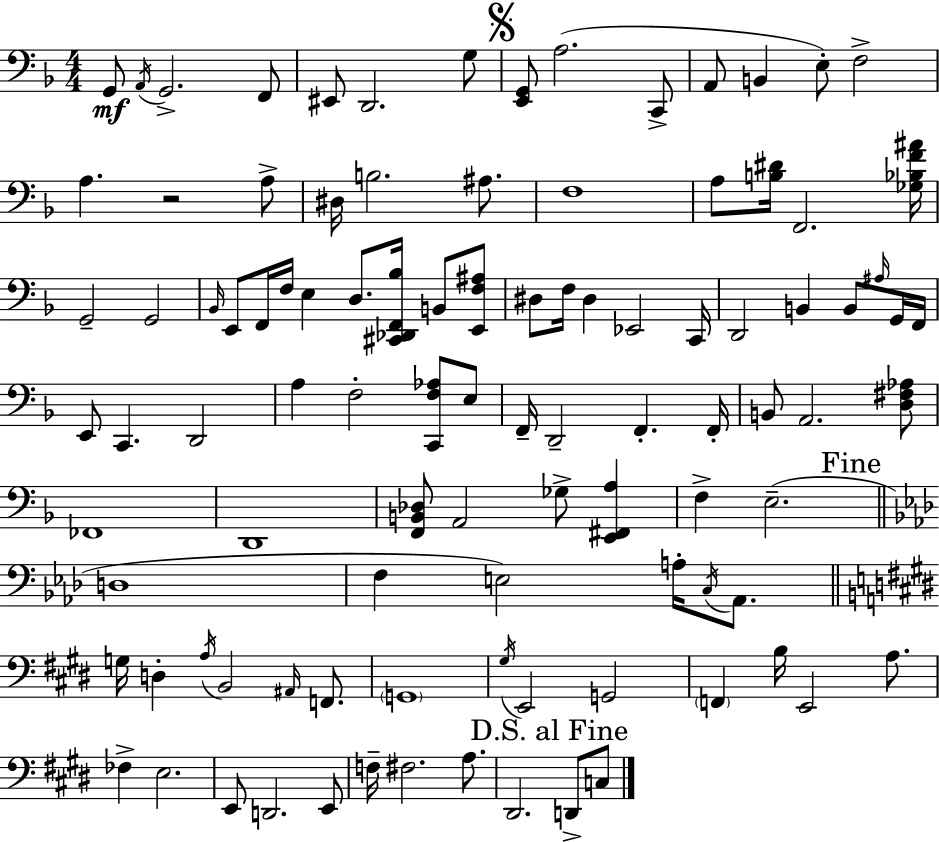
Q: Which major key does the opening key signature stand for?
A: F major